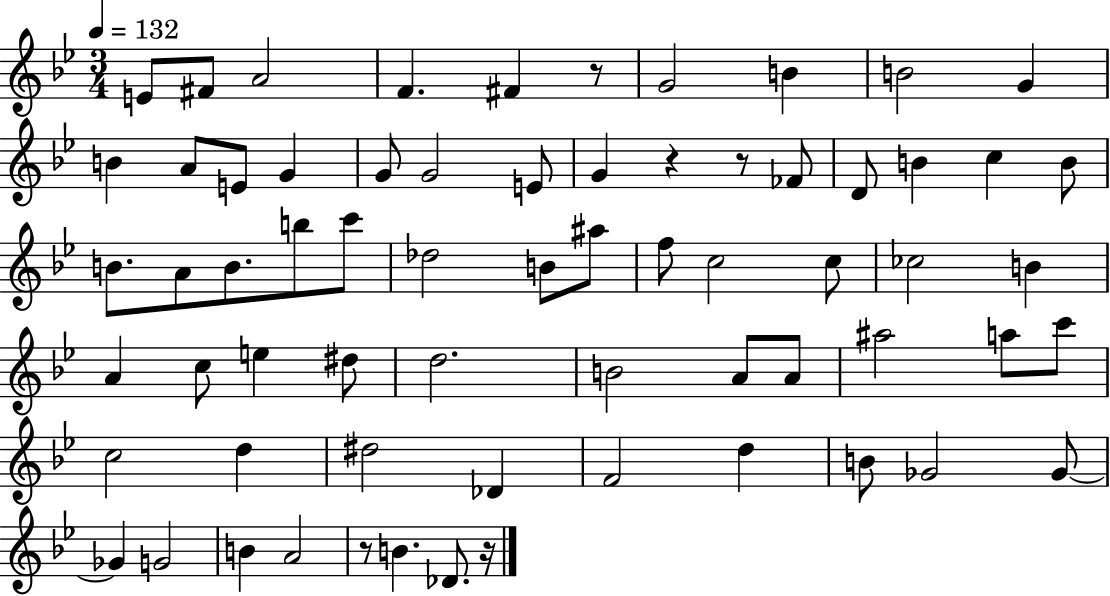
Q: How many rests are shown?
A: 5